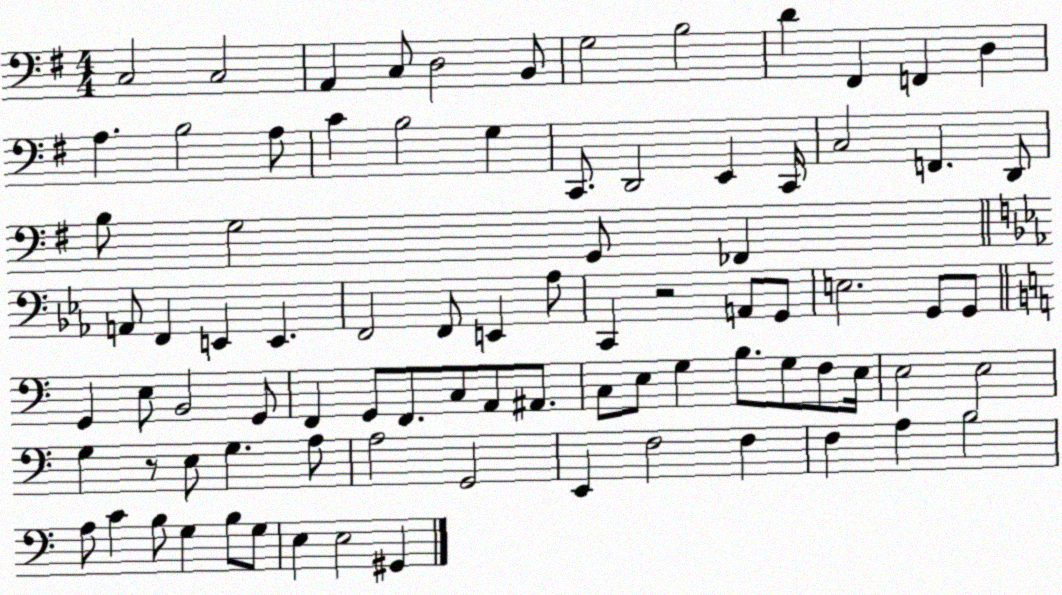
X:1
T:
M:4/4
L:1/8
K:G clef=bass
C,4 C,4 | A,,2 C, D,4 B,, | G,4 B,4 | D2 F,,2 =F,,2 D,2 |
A,3 B,4 A, | C2 B,4 G,2 | C,,3/2 D,,4 E,,2 C,,/2 | C,4 =F,,3 D,, |
B, G,4 G,, _F,,2 ||
K:Eb clef=bass
=A,, F,,2 =E,,2 =E,,3 | F,,4 F,, =E,,2 A, | C,,2 z4 =A,, G,, | =E,6 G,, G,, ||
K:Am clef=bass
G,,2 E, B,,4 G,, | F,,2 G,, F,,3/2 C, A,, ^A,,3/2 | C, E, G,2 B,3/2 G, F, E,/2 | E,4 E,4 |
G,2 z E, G,3 A, | A,4 G,,4 | E,,2 F,4 F,2 | F,2 A,2 B,4 |
A, C2 B, G,2 B, G, | E,2 E,4 ^G,,2 |]